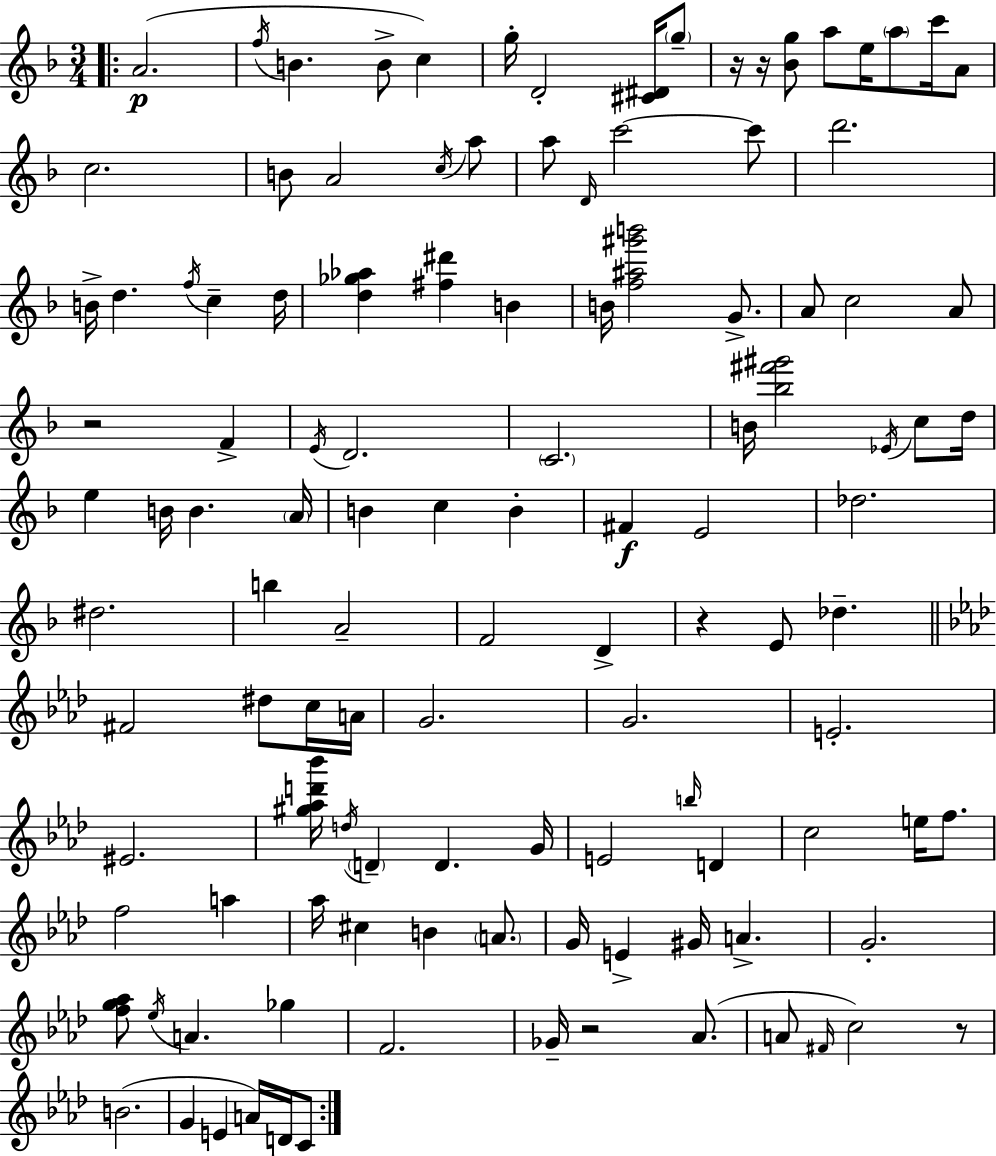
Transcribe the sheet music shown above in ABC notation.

X:1
T:
M:3/4
L:1/8
K:F
|: (!p!A6 | {/f/2} =B3 !accent!=B c2) | .g/2 .D4 [^C^D]/2 !tenuto!g | z/2 z/2 [Bg] a e/2 a c'/2 A |
c6 | =B A4 {/c/2} a | a {D/2} c'4- c' | d'6 |
!accent!=B/2 d3 {/f/2} !tenuto!c2 d/2 | [d_g_a]2 [^f^d']2 =B2 | =B/2 [f^a^g'=b']4 !accent!=G3/2 | A c4 A |
z4 !accent!F2 | {/E/2} D6 | C6 | =B/2 [_b^f'^g']4 {/_E/2} c d/2 |
e2 =B/2 =B3 A/2 | =B2 c2 .=B2 | !f!^F2 E4 | _d6 |
^d6 | =b2 !tenuto!A4 | F4 !accent!D2 | z2 E !tenuto!_d3 ||
K:Ab
^F4 ^d c/2 =A/2 | G6 | G6 | .=E6 |
^E6 | [^ga=d'b']/2 {/=d/2} !tenuto!=D2 =D3 =G/2 | =E4 {=b/2} =D2 | c4 =e/2 f3/2 |
f4 =a2 | a/2 ^c2 =B2 =A3/2 | G/2 !accent!=E2 ^G/2 !accent!=A3 | .G6 |
[fga] {/e/2} =A3 _g2 | F6 | !tenuto!_G/2 z4 (A3/2 | =A {^F/2} c4) z |
(=B6 | G2 =E2 =A/2) =D/2 C :|